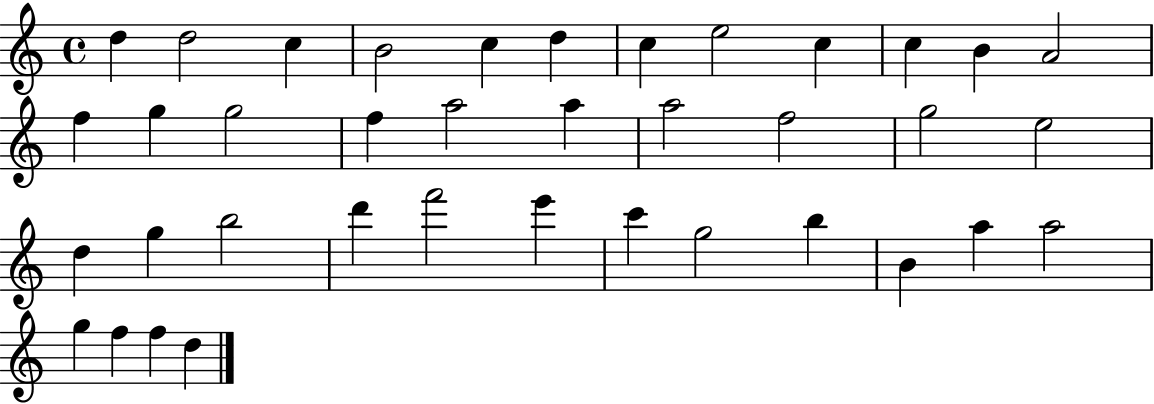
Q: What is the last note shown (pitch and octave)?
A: D5